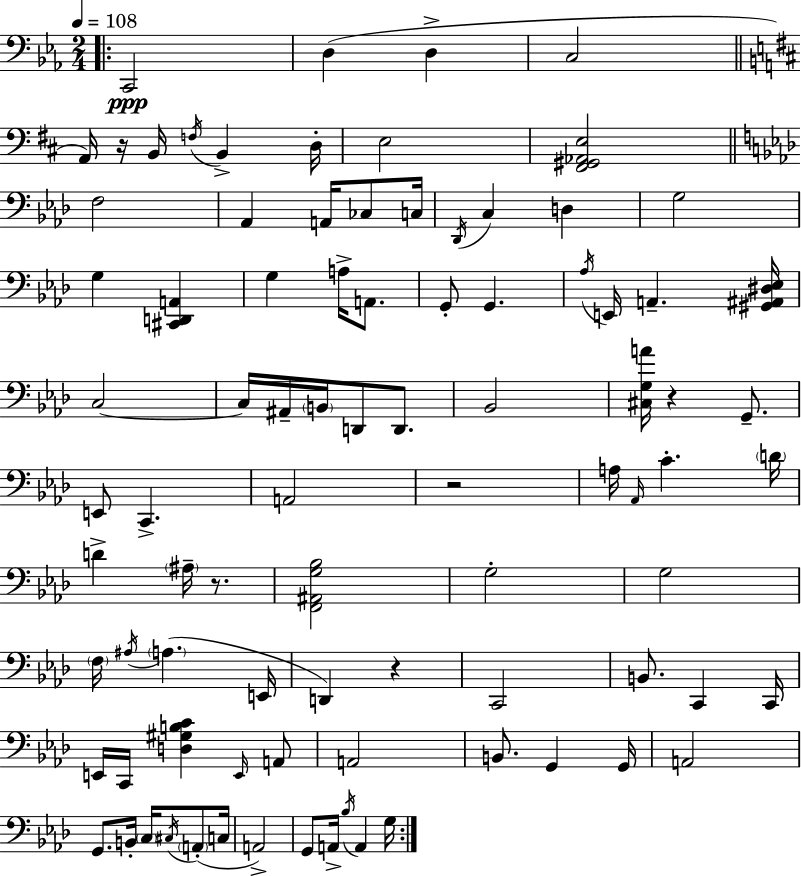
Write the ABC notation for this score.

X:1
T:
M:2/4
L:1/8
Q:1/4=108
K:Cm clef=bass
|: !ppp!C,,4 | (D,2 !accent!D,2 | C,4 ||
K:Bm clef=bass
A,,/2) z/2 B,,/2 {/=F,/2} !accent!B,,2 .D,/2 | E,4 | [F,,^G,,_A,,E,]4 ||
K:Fm clef=bass
F,4 | A,,2 =A,,/2 _C, =C,/2 | {/D,,/2} C,2 =D,2 | G,4 |
G,2 [^C,,=D,,=A,,]2 | G,2 !accent!=A,/2 =A,,3/2 | .G,, G,,3 | {/A,/2} =E,,/2 !tenuto!=A,,3 [^G,,^A,,^D,_E,]/2 |
C,4- | C,/2 !tenuto!^A,,/2 =B,,/2 =D,, =D,,3/2 | B,,4 | [^C,G,=A]/2 z2 !tenuto!G,,3/2 |
=E,, !accent!C,,3 | =A,,4 | z4 | =A,/2 {_A,,/2} .C3 =D/2 |
!accent!=D2 !tenuto!^A,/2 z3/2 | [F,,^A,,G,B,]4 | .G,4 | G,4 |
F,/2 {/^A,/2} (=A,3 =E,,/2 | =D,,2) z2 | C,,4 | =B,,3/2 C,,2 C,,/2 |
=E,,/2 C,,/2 [=D,^G,=B,C]2 {=E,,/2} =A,, | =A,,4 | =B,,3/2 G,,2 G,,/2 | =A,,4 |
G,,3/2 .=B,,/2 C,/2 {/^C,/2} (.=A,, =C,/2 | !accent!=A,,4) | G,, !accent!=A,,/2 {/B,/2} =A,,2 G,/2 :|